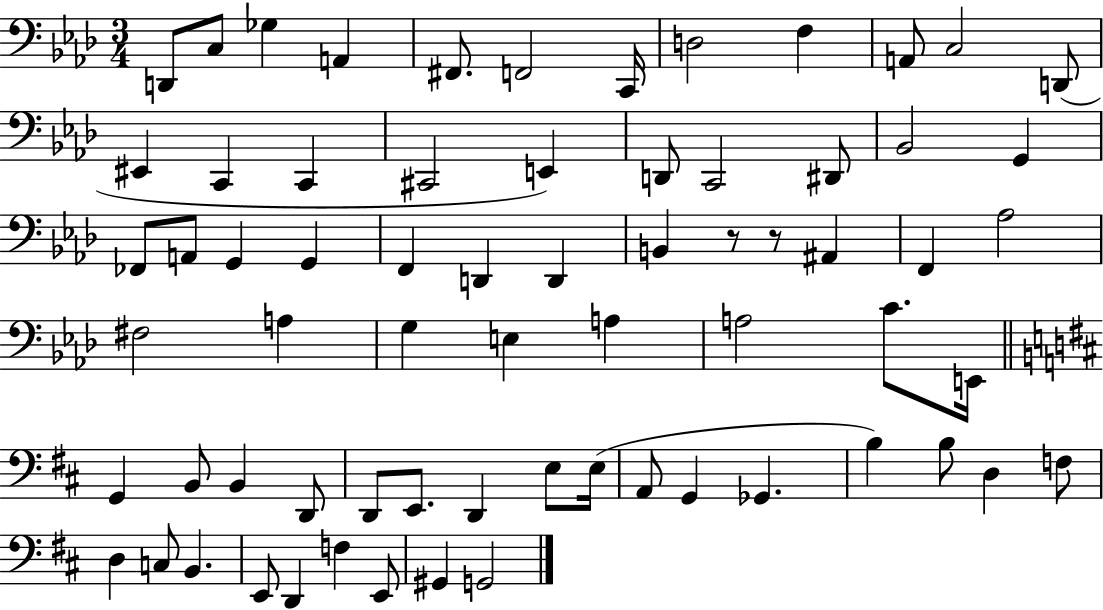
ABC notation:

X:1
T:
M:3/4
L:1/8
K:Ab clef=bass
=D,, C, _G,2 =A,,2 | ^F,,3/2 =F,,4 C,,/2 | =D,4 F,2 | =A,, C,4 (=D,, |
^E,,2 C,,2 C,,2 | ^C,,4 =E,,2) | =D,, C,,4 ^D,, | B,,4 G,,2 |
_F,, =A,, G,,2 G,,2 | F,,2 =D,,2 =D,,2 | =B,,2 z z ^A,,2 | F,,2 A,4 |
^F,4 =A,2 | G,2 =E,2 =A,2 | =A,4 C3/2 =E,,/2 ||
K:Bm clef=bass
G,,2 B,, B,,2 D,, | D,, E,,3/2 D,,2 E, (E,/2 | A,, G,,2 _G,,3 | B,2) B, D,2 =F, |
D,2 =C, B,,3 | E,, D,,2 =F,2 E,, | ^G,,2 =G,,4 |]